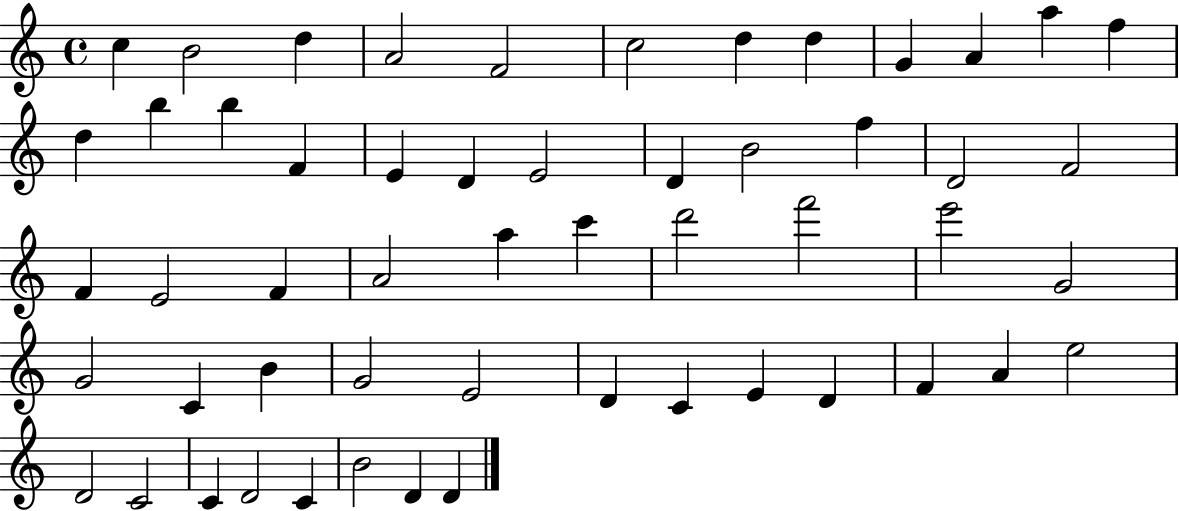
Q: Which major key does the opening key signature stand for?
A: C major